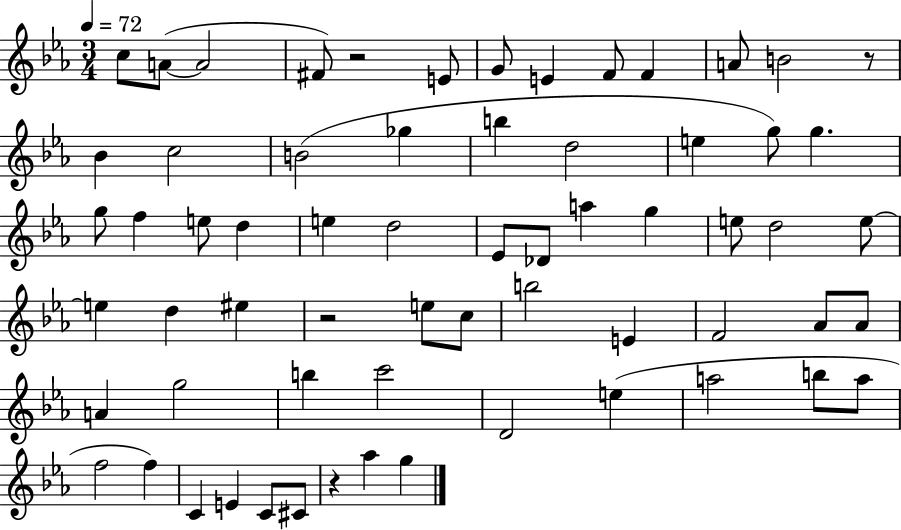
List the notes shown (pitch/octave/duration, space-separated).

C5/e A4/e A4/h F#4/e R/h E4/e G4/e E4/q F4/e F4/q A4/e B4/h R/e Bb4/q C5/h B4/h Gb5/q B5/q D5/h E5/q G5/e G5/q. G5/e F5/q E5/e D5/q E5/q D5/h Eb4/e Db4/e A5/q G5/q E5/e D5/h E5/e E5/q D5/q E#5/q R/h E5/e C5/e B5/h E4/q F4/h Ab4/e Ab4/e A4/q G5/h B5/q C6/h D4/h E5/q A5/h B5/e A5/e F5/h F5/q C4/q E4/q C4/e C#4/e R/q Ab5/q G5/q